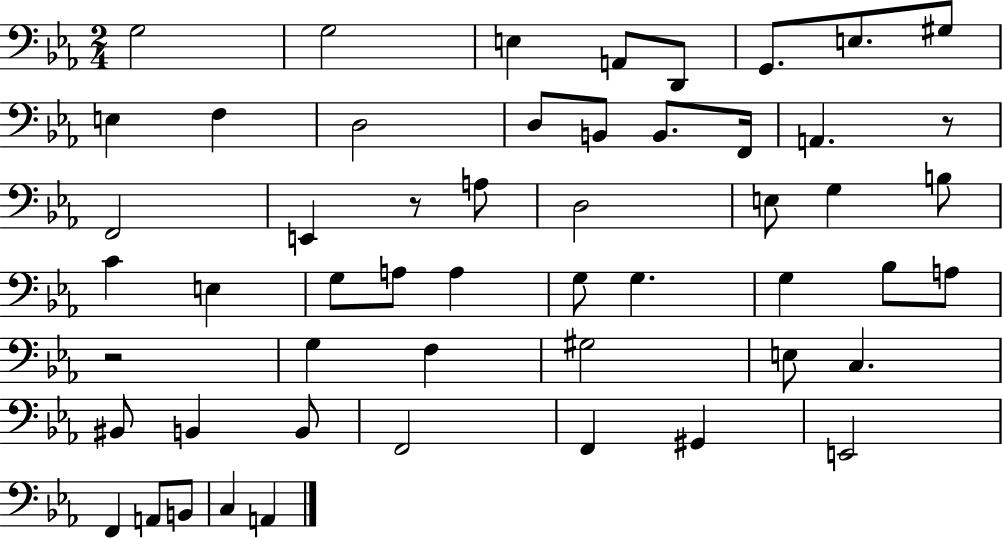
{
  \clef bass
  \numericTimeSignature
  \time 2/4
  \key ees \major
  g2 | g2 | e4 a,8 d,8 | g,8. e8. gis8 | \break e4 f4 | d2 | d8 b,8 b,8. f,16 | a,4. r8 | \break f,2 | e,4 r8 a8 | d2 | e8 g4 b8 | \break c'4 e4 | g8 a8 a4 | g8 g4. | g4 bes8 a8 | \break r2 | g4 f4 | gis2 | e8 c4. | \break bis,8 b,4 b,8 | f,2 | f,4 gis,4 | e,2 | \break f,4 a,8 b,8 | c4 a,4 | \bar "|."
}